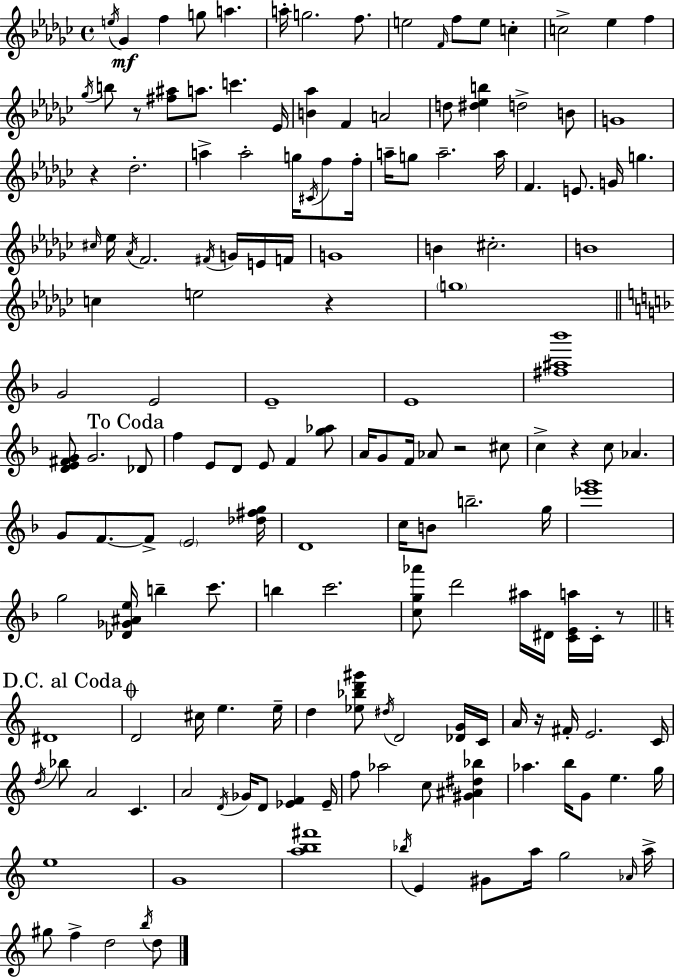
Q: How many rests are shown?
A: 7